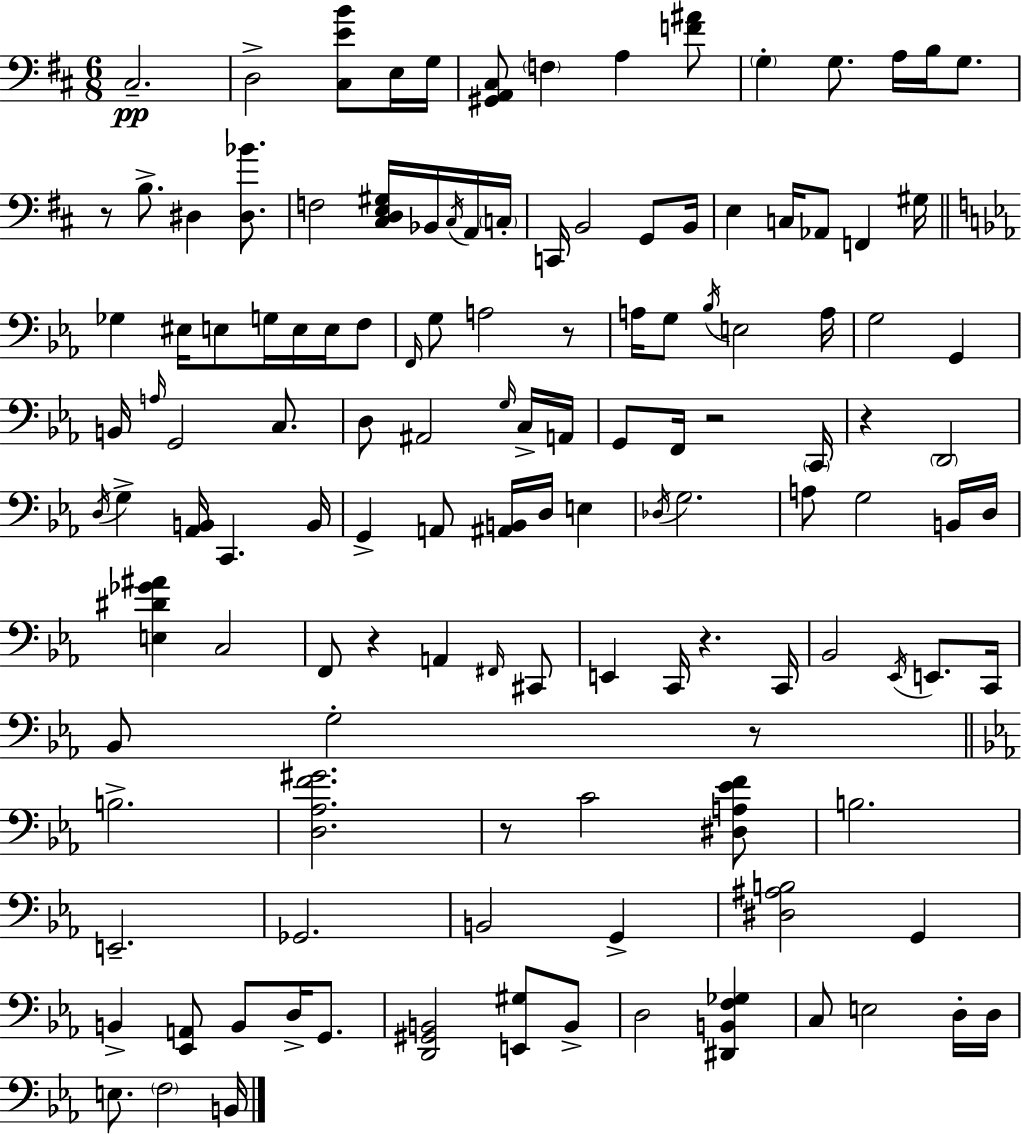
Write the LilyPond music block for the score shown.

{
  \clef bass
  \numericTimeSignature
  \time 6/8
  \key d \major
  cis2.--\pp | d2-> <cis e' b'>8 e16 g16 | <gis, a, cis>8 \parenthesize f4 a4 <f' ais'>8 | \parenthesize g4-. g8. a16 b16 g8. | \break r8 b8.-> dis4 <dis bes'>8. | f2 <cis d e gis>16 bes,16 \acciaccatura { cis16 } a,16 \parenthesize c16-. | c,16 b,2 g,8 b,16 | e4 c16 aes,8 f,4 gis16 | \break \bar "||" \break \key c \minor ges4 eis16 e8 g16 e16 e16 f8 | \grace { f,16 } g8 a2 r8 | a16 g8 \acciaccatura { bes16 } e2 a16 | g2 g,4 | \break b,16 \grace { a16 } g,2 c8. | d8 ais,2 \grace { g16 } c16-> a,16 | g,8 f,16 r2 \parenthesize c,16 | r4 \parenthesize d,2 | \break \acciaccatura { d16 } g4-> <aes, b,>16 c,4. b,16 | g,4-> a,8 <ais, b,>16 d16 e4 | \acciaccatura { des16 } g2. | a8 g2 b,16 d16 | \break <e dis' ges' ais'>4 c2 | f,8 r4 a,4 \grace { fis,16 } cis,8 | e,4 c,16 r4. c,16 | bes,2 \acciaccatura { ees,16 } e,8. c,16 | \break bes,8 g2-. r8 | \bar "||" \break \key ees \major b2.-> | <d aes f' gis'>2. | r8 c'2 <dis a ees' f'>8 | b2. | \break e,2.-- | ges,2. | b,2 g,4-> | <dis ais b>2 g,4 | \break b,4-> <ees, a,>8 b,8 d16-> g,8. | <d, gis, b,>2 <e, gis>8 b,8-> | d2 <dis, b, f ges>4 | c8 e2 d16-. d16 | \break e8. \parenthesize f2 b,16 | \bar "|."
}